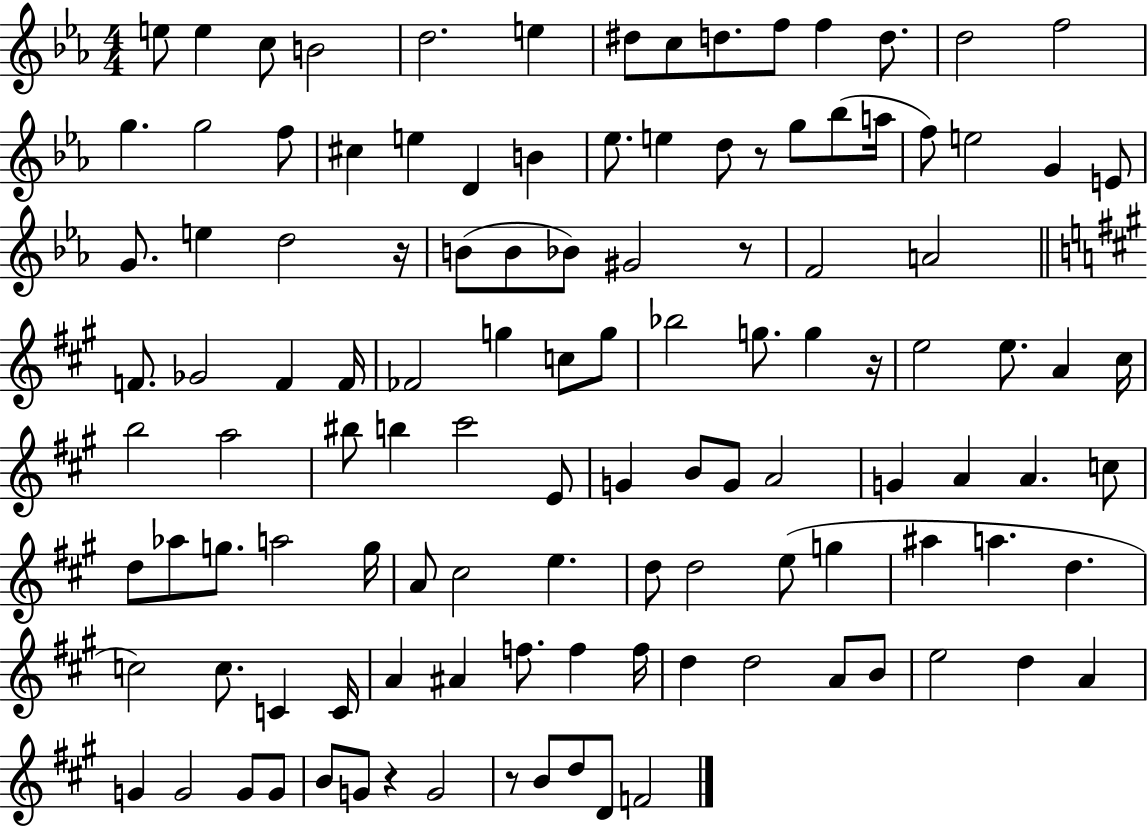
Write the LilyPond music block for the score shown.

{
  \clef treble
  \numericTimeSignature
  \time 4/4
  \key ees \major
  e''8 e''4 c''8 b'2 | d''2. e''4 | dis''8 c''8 d''8. f''8 f''4 d''8. | d''2 f''2 | \break g''4. g''2 f''8 | cis''4 e''4 d'4 b'4 | ees''8. e''4 d''8 r8 g''8 bes''8( a''16 | f''8) e''2 g'4 e'8 | \break g'8. e''4 d''2 r16 | b'8( b'8 bes'8) gis'2 r8 | f'2 a'2 | \bar "||" \break \key a \major f'8. ges'2 f'4 f'16 | fes'2 g''4 c''8 g''8 | bes''2 g''8. g''4 r16 | e''2 e''8. a'4 cis''16 | \break b''2 a''2 | bis''8 b''4 cis'''2 e'8 | g'4 b'8 g'8 a'2 | g'4 a'4 a'4. c''8 | \break d''8 aes''8 g''8. a''2 g''16 | a'8 cis''2 e''4. | d''8 d''2 e''8( g''4 | ais''4 a''4. d''4. | \break c''2) c''8. c'4 c'16 | a'4 ais'4 f''8. f''4 f''16 | d''4 d''2 a'8 b'8 | e''2 d''4 a'4 | \break g'4 g'2 g'8 g'8 | b'8 g'8 r4 g'2 | r8 b'8 d''8 d'8 f'2 | \bar "|."
}